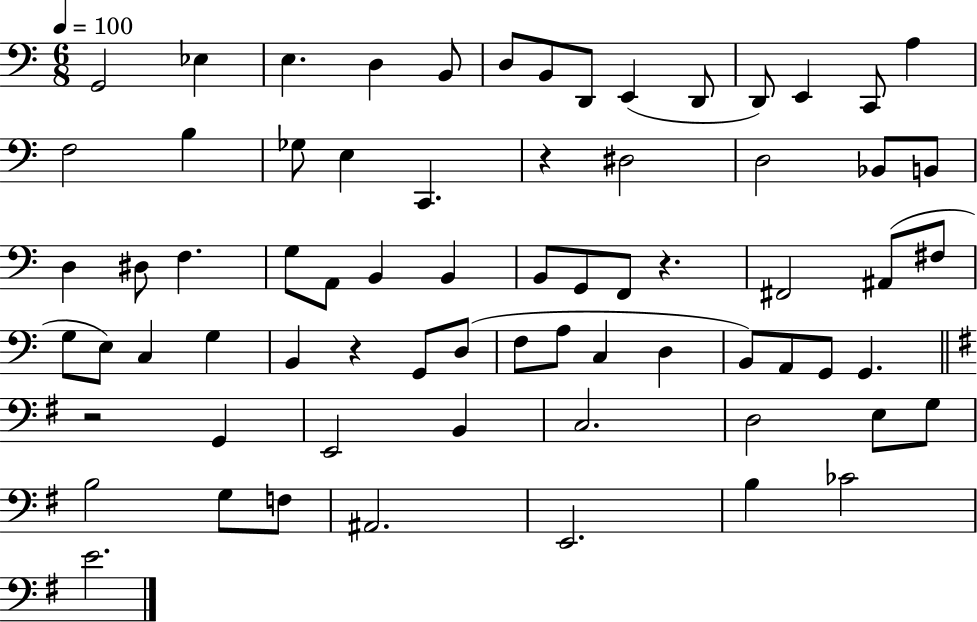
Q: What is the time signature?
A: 6/8